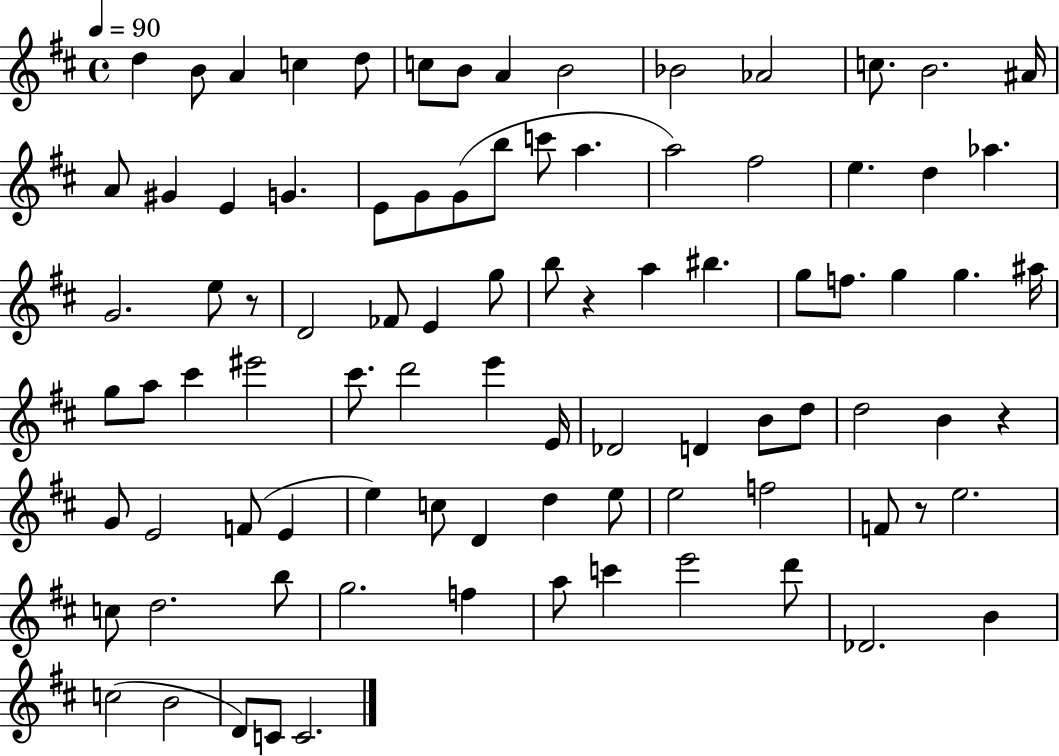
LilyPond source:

{
  \clef treble
  \time 4/4
  \defaultTimeSignature
  \key d \major
  \tempo 4 = 90
  d''4 b'8 a'4 c''4 d''8 | c''8 b'8 a'4 b'2 | bes'2 aes'2 | c''8. b'2. ais'16 | \break a'8 gis'4 e'4 g'4. | e'8 g'8 g'8( b''8 c'''8 a''4. | a''2) fis''2 | e''4. d''4 aes''4. | \break g'2. e''8 r8 | d'2 fes'8 e'4 g''8 | b''8 r4 a''4 bis''4. | g''8 f''8. g''4 g''4. ais''16 | \break g''8 a''8 cis'''4 eis'''2 | cis'''8. d'''2 e'''4 e'16 | des'2 d'4 b'8 d''8 | d''2 b'4 r4 | \break g'8 e'2 f'8( e'4 | e''4) c''8 d'4 d''4 e''8 | e''2 f''2 | f'8 r8 e''2. | \break c''8 d''2. b''8 | g''2. f''4 | a''8 c'''4 e'''2 d'''8 | des'2. b'4 | \break c''2( b'2 | d'8) c'8 c'2. | \bar "|."
}